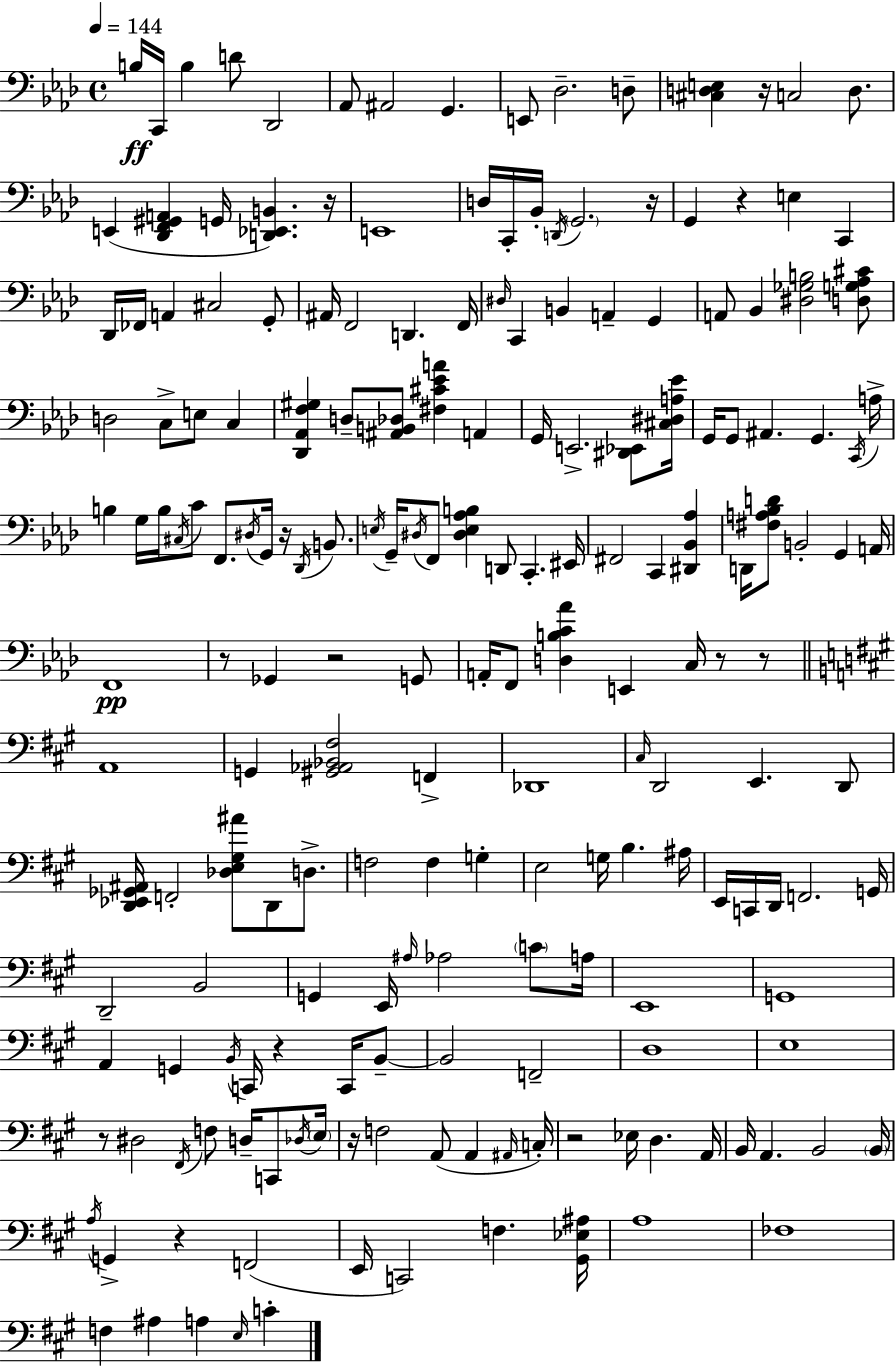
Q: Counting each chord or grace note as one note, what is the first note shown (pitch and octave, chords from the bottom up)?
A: B3